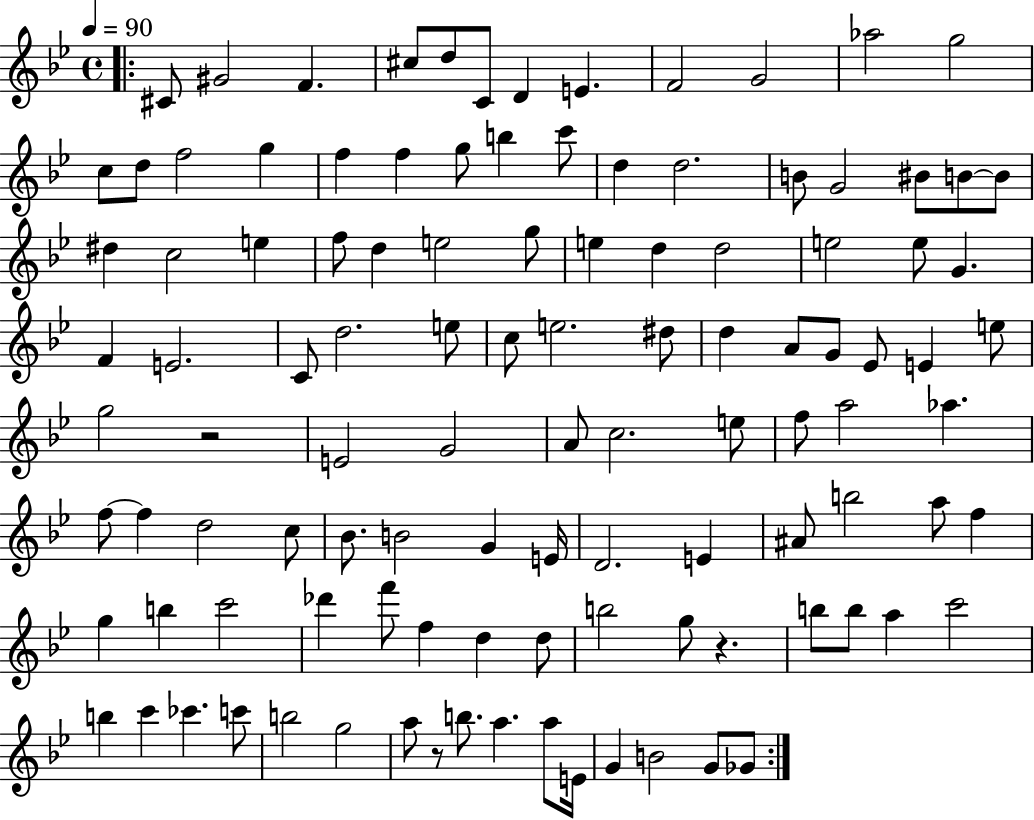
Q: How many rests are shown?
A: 3